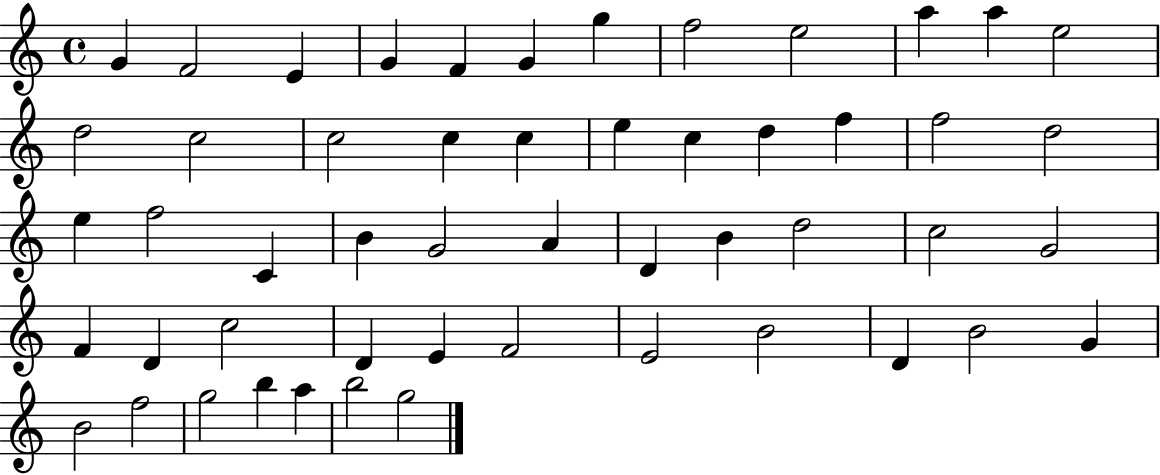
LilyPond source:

{
  \clef treble
  \time 4/4
  \defaultTimeSignature
  \key c \major
  g'4 f'2 e'4 | g'4 f'4 g'4 g''4 | f''2 e''2 | a''4 a''4 e''2 | \break d''2 c''2 | c''2 c''4 c''4 | e''4 c''4 d''4 f''4 | f''2 d''2 | \break e''4 f''2 c'4 | b'4 g'2 a'4 | d'4 b'4 d''2 | c''2 g'2 | \break f'4 d'4 c''2 | d'4 e'4 f'2 | e'2 b'2 | d'4 b'2 g'4 | \break b'2 f''2 | g''2 b''4 a''4 | b''2 g''2 | \bar "|."
}